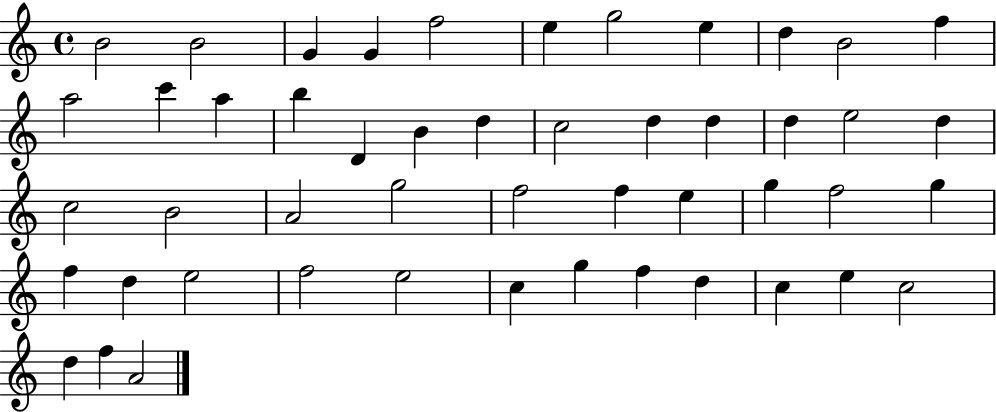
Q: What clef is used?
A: treble